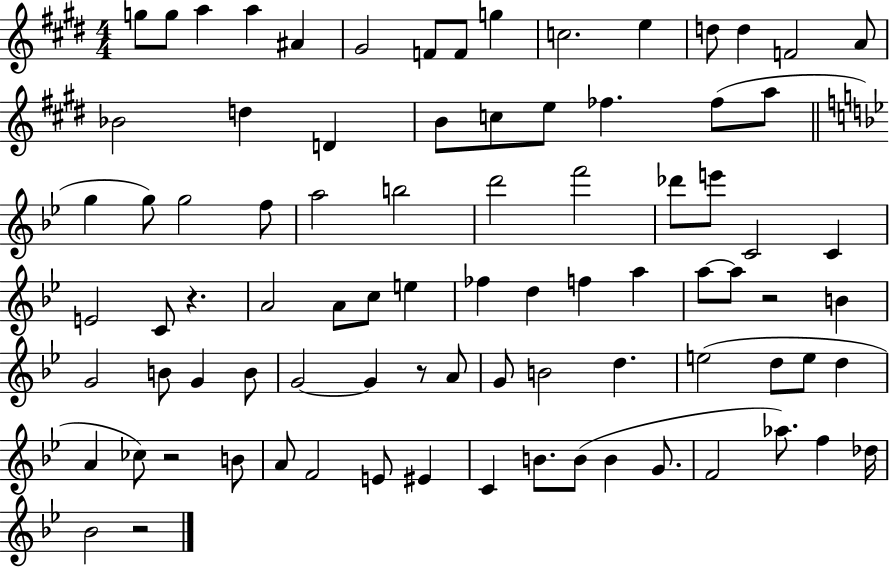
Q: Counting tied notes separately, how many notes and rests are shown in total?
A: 85